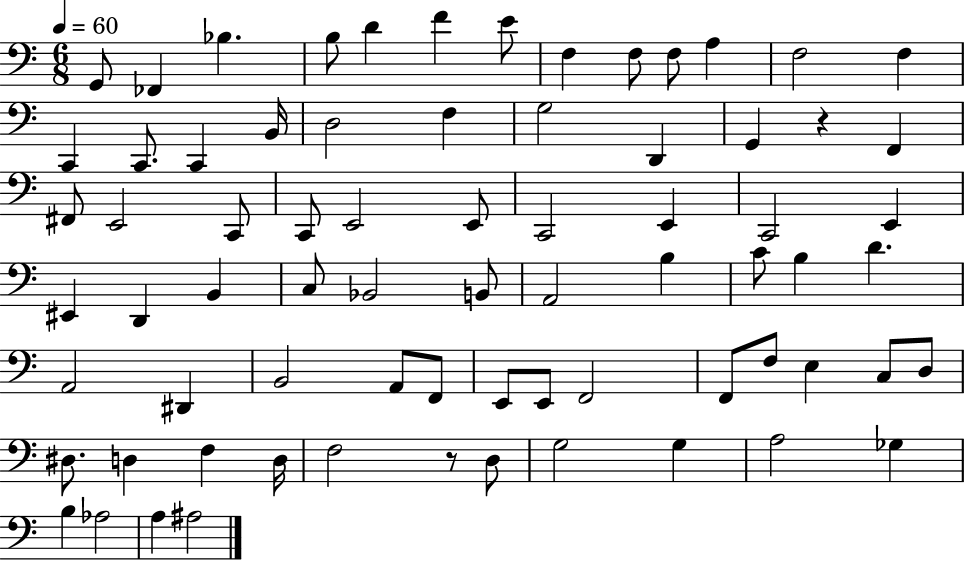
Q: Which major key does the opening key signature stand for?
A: C major